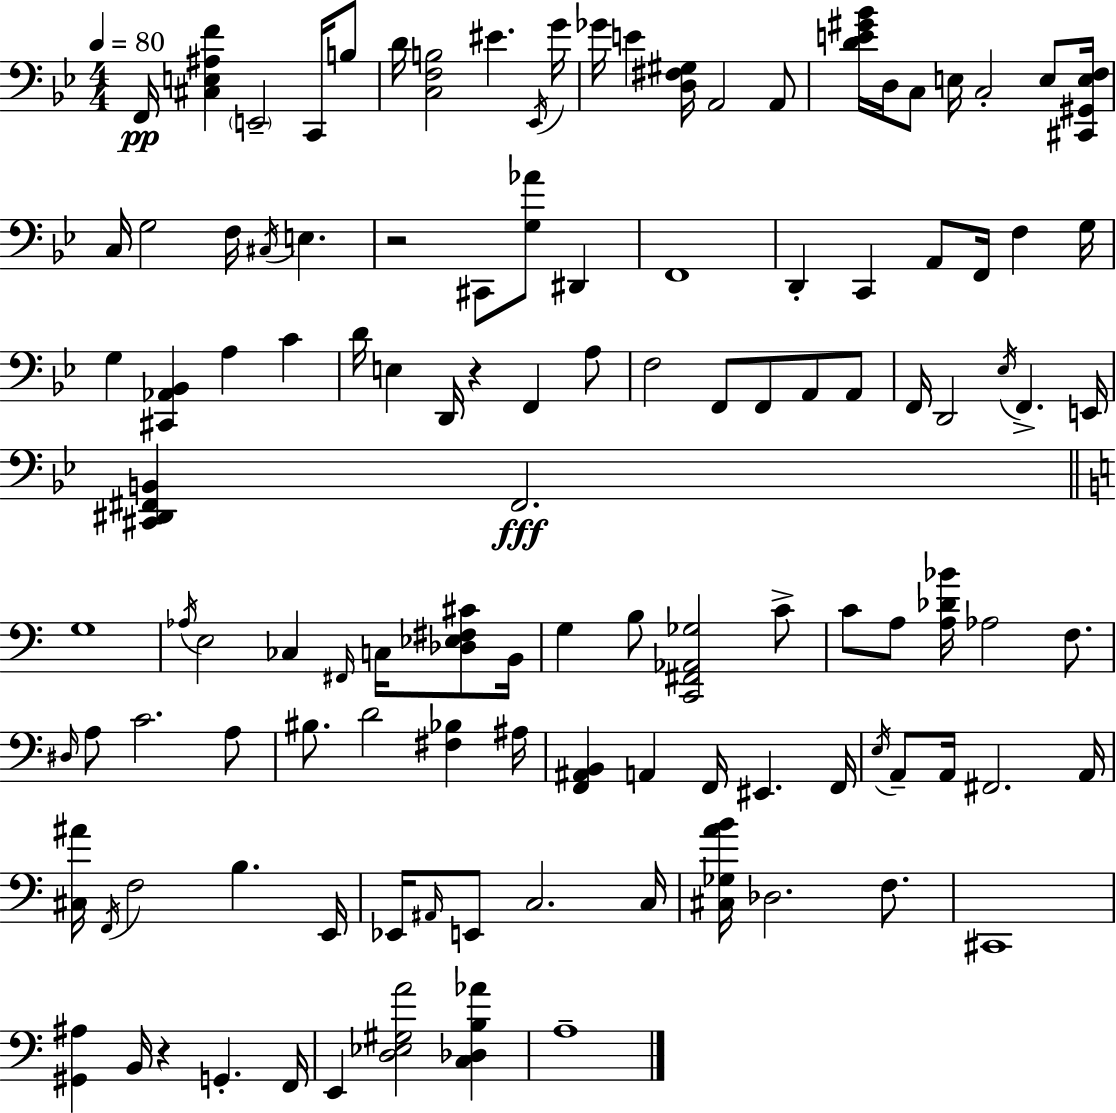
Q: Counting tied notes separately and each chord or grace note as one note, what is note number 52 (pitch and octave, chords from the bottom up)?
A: F2